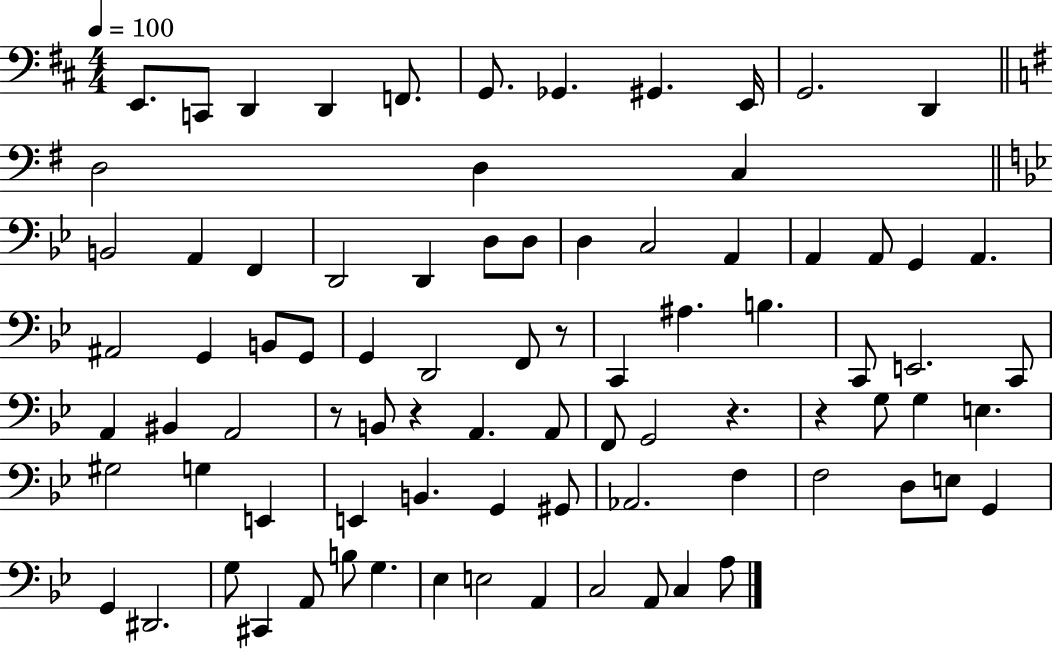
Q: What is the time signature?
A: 4/4